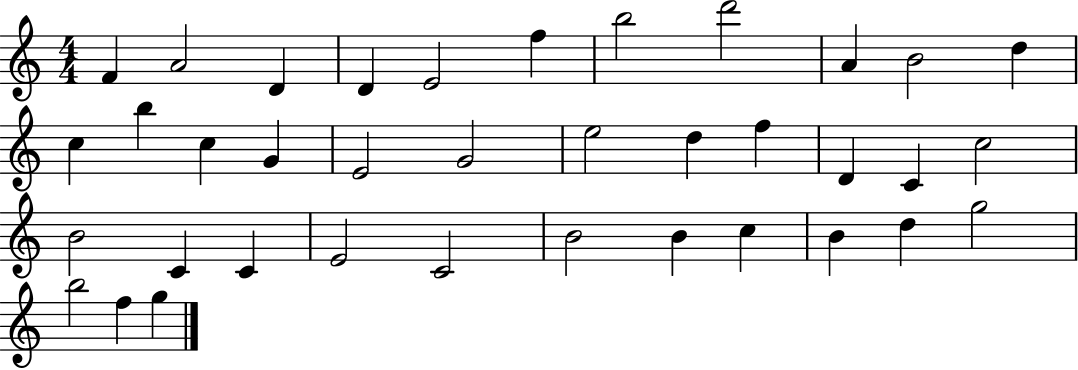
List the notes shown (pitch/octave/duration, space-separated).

F4/q A4/h D4/q D4/q E4/h F5/q B5/h D6/h A4/q B4/h D5/q C5/q B5/q C5/q G4/q E4/h G4/h E5/h D5/q F5/q D4/q C4/q C5/h B4/h C4/q C4/q E4/h C4/h B4/h B4/q C5/q B4/q D5/q G5/h B5/h F5/q G5/q